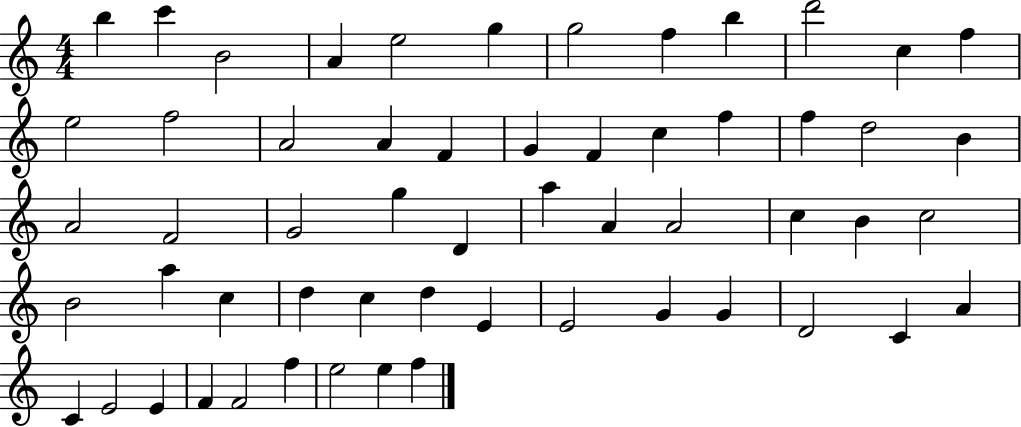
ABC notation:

X:1
T:
M:4/4
L:1/8
K:C
b2 c'2 B4 | A2 e4 g2 | g4 f2 b2 | d'4 c2 f2 |
e4 f4 | A4 A2 F2 | G2 F2 c2 f2 | f2 d4 B2 |
A4 F4 | G4 g2 D2 | a2 A2 A4 | c2 B2 c4 |
B4 a2 c2 | d2 c2 d2 E2 | E4 G2 G2 | D4 C2 A2 |
C2 E4 E2 | F2 F4 f2 | e4 e2 f2 |]